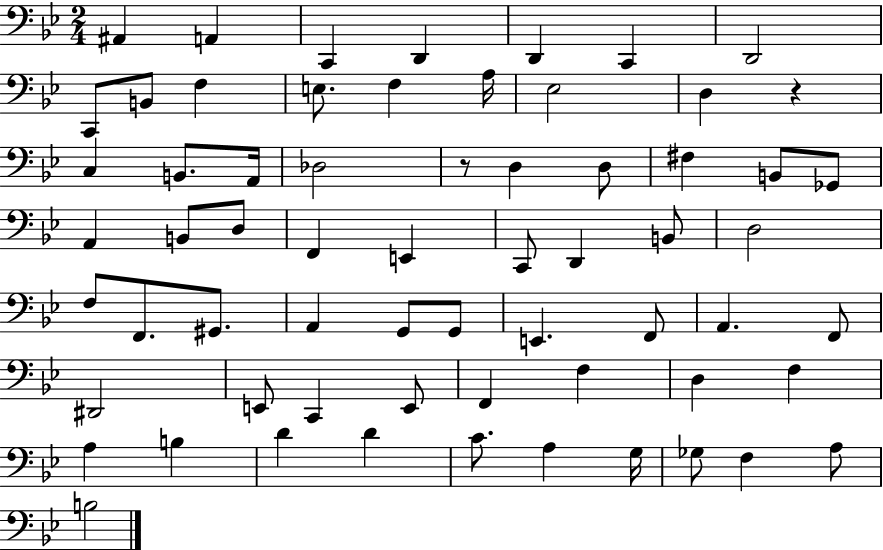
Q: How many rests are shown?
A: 2